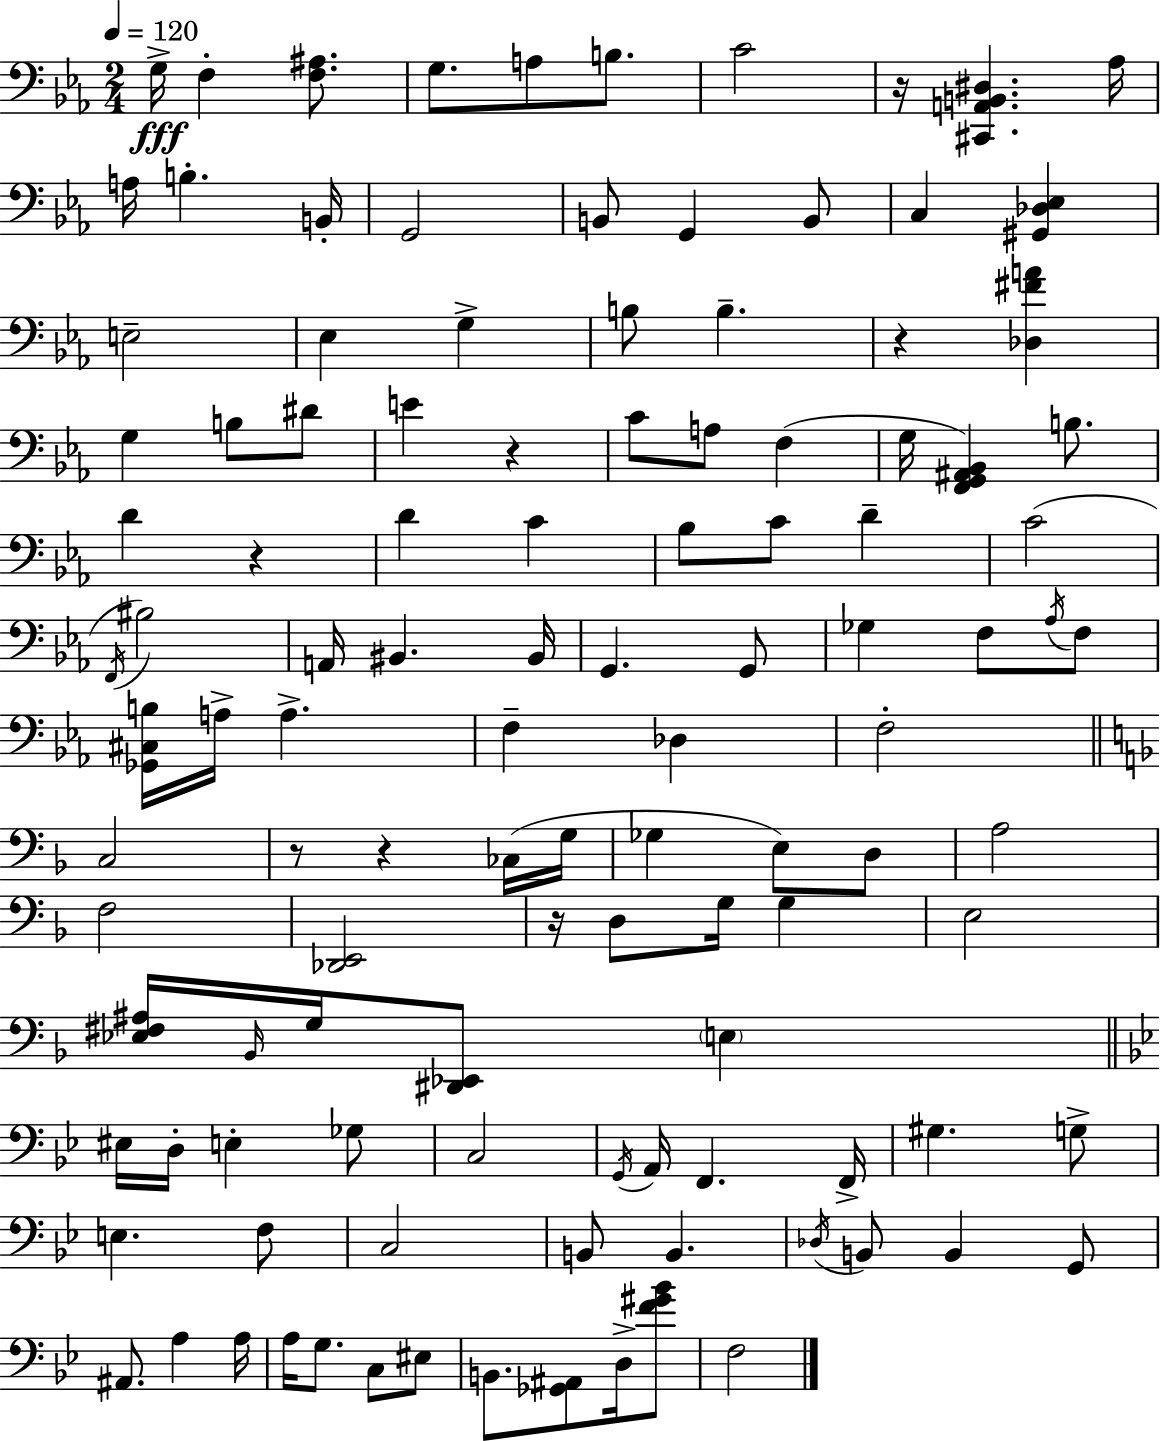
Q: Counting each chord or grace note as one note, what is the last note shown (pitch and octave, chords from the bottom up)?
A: F3